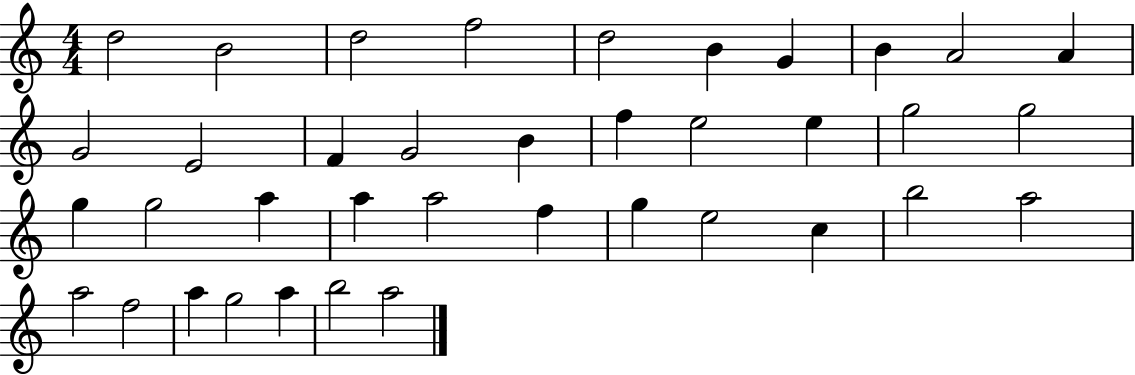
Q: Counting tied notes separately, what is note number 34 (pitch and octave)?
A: A5